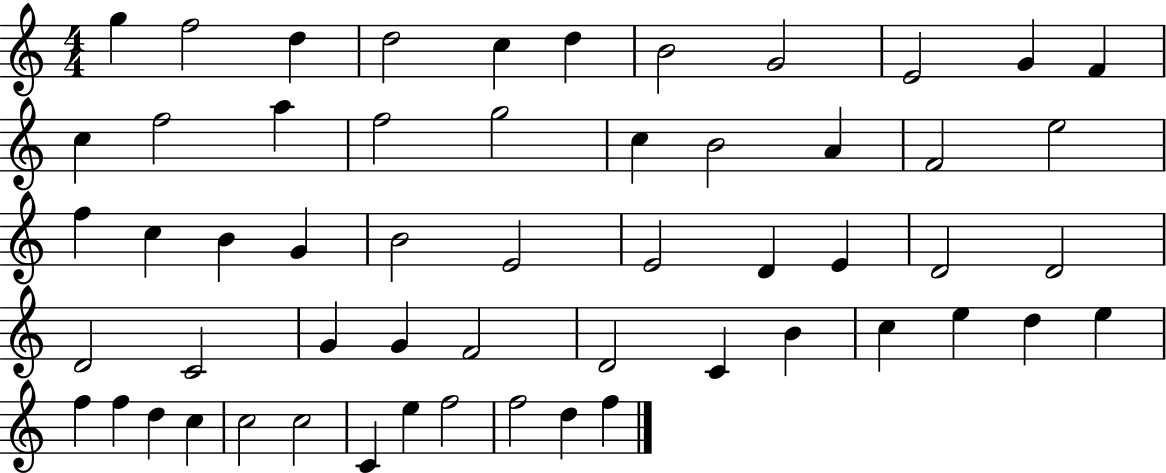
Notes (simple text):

G5/q F5/h D5/q D5/h C5/q D5/q B4/h G4/h E4/h G4/q F4/q C5/q F5/h A5/q F5/h G5/h C5/q B4/h A4/q F4/h E5/h F5/q C5/q B4/q G4/q B4/h E4/h E4/h D4/q E4/q D4/h D4/h D4/h C4/h G4/q G4/q F4/h D4/h C4/q B4/q C5/q E5/q D5/q E5/q F5/q F5/q D5/q C5/q C5/h C5/h C4/q E5/q F5/h F5/h D5/q F5/q